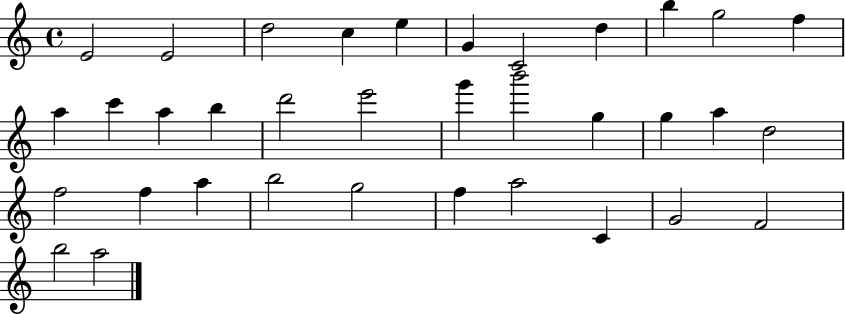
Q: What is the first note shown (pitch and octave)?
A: E4